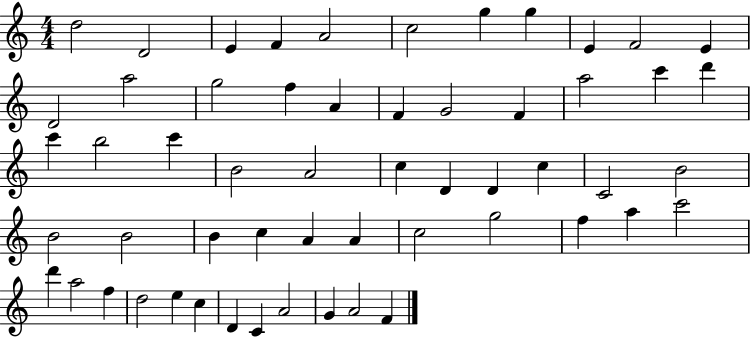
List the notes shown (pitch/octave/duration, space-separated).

D5/h D4/h E4/q F4/q A4/h C5/h G5/q G5/q E4/q F4/h E4/q D4/h A5/h G5/h F5/q A4/q F4/q G4/h F4/q A5/h C6/q D6/q C6/q B5/h C6/q B4/h A4/h C5/q D4/q D4/q C5/q C4/h B4/h B4/h B4/h B4/q C5/q A4/q A4/q C5/h G5/h F5/q A5/q C6/h D6/q A5/h F5/q D5/h E5/q C5/q D4/q C4/q A4/h G4/q A4/h F4/q